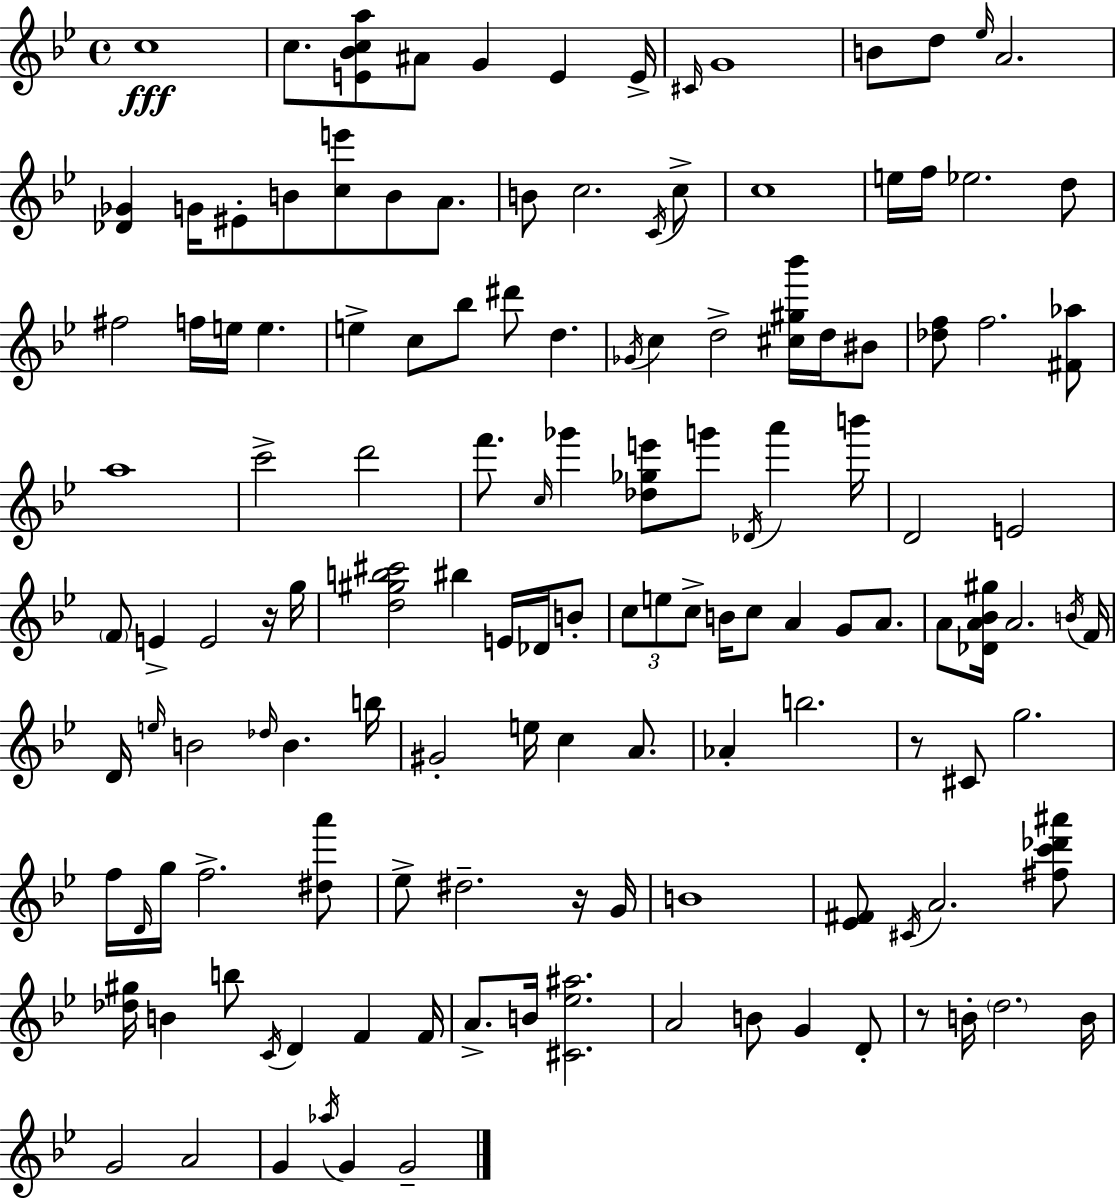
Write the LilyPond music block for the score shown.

{
  \clef treble
  \time 4/4
  \defaultTimeSignature
  \key bes \major
  c''1\fff | c''8. <e' bes' c'' a''>8 ais'8 g'4 e'4 e'16-> | \grace { cis'16 } g'1 | b'8 d''8 \grace { ees''16 } a'2. | \break <des' ges'>4 g'16 eis'8-. b'8 <c'' e'''>8 b'8 a'8. | b'8 c''2. \acciaccatura { c'16 } c''8-> | c''1 | e''16 f''16 ees''2. d''8 | \break fis''2 f''16 e''16 e''4. | e''4-> c''8 bes''8 dis'''8 d''4. | \acciaccatura { ges'16 } c''4 d''2-> <cis'' gis'' bes'''>16 d''16 bis'8 | <des'' f''>8 f''2. <fis' aes''>8 | \break a''1 | c'''2-> d'''2 | f'''8. \grace { c''16 } ges'''4 <des'' ges'' e'''>8 g'''8 \acciaccatura { des'16 } a'''4 b'''16 | d'2 e'2 | \break \parenthesize f'8 e'4-> e'2 r16 g''16 | <d'' gis'' b'' cis'''>2 bis''4 e'16 des'16 b'8-. | \tuplet 3/2 { c''8 e''8 c''8-> } b'16 c''8 a'4 g'8 a'8. | a'8 <des' a' bes' gis''>16 a'2. \acciaccatura { b'16 } f'16 | \break d'16 \grace { e''16 } b'2 \grace { des''16 } b'4. b''16 | gis'2-. e''16 c''4 a'8. | aes'4-. b''2. | r8 cis'8 g''2. | \break f''16 \grace { d'16 } g''16 f''2.-> <dis'' a'''>8 | ees''8-> dis''2.-- r16 g'16 | b'1 | <ees' fis'>8 \acciaccatura { cis'16 } a'2. <fis'' c''' des''' ais'''>8 | \break <des'' gis''>16 b'4 b''8 \acciaccatura { c'16 } d'4 f'4 f'16 | a'8.-> b'16 <cis' ees'' ais''>2. | a'2 b'8 g'4 d'8-. | r8 b'16-. \parenthesize d''2. b'16 | \break g'2 a'2 | g'4 \acciaccatura { aes''16 } g'4 g'2-- | \bar "|."
}